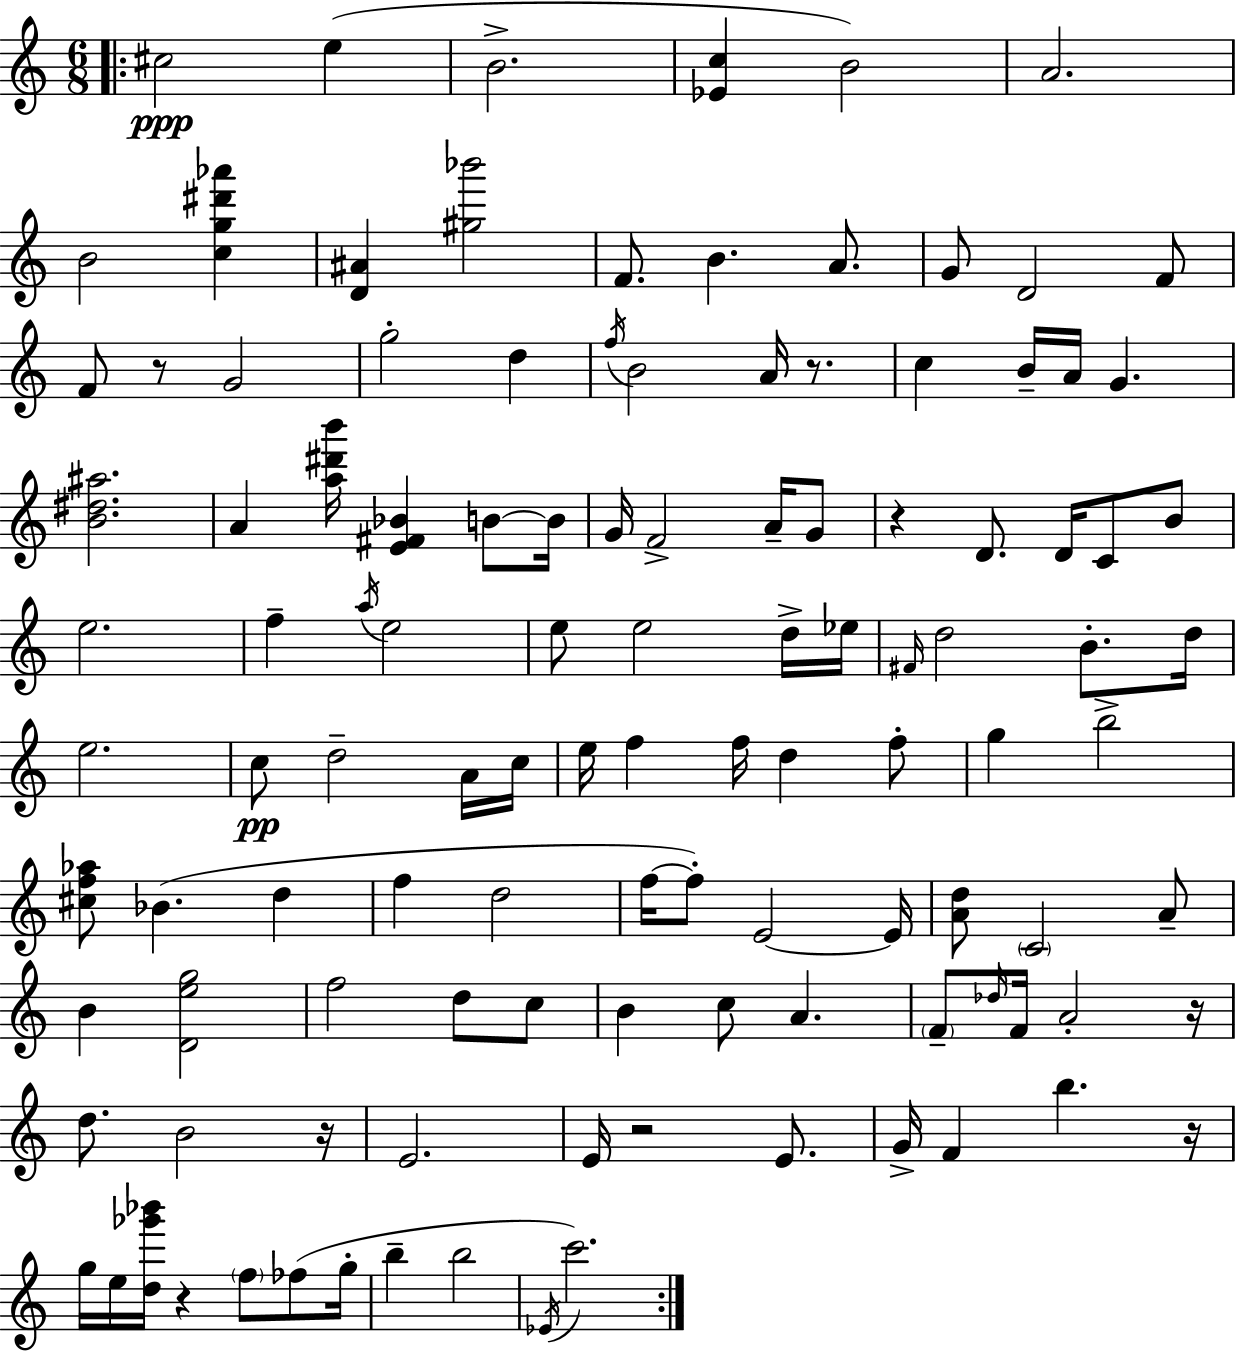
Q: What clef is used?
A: treble